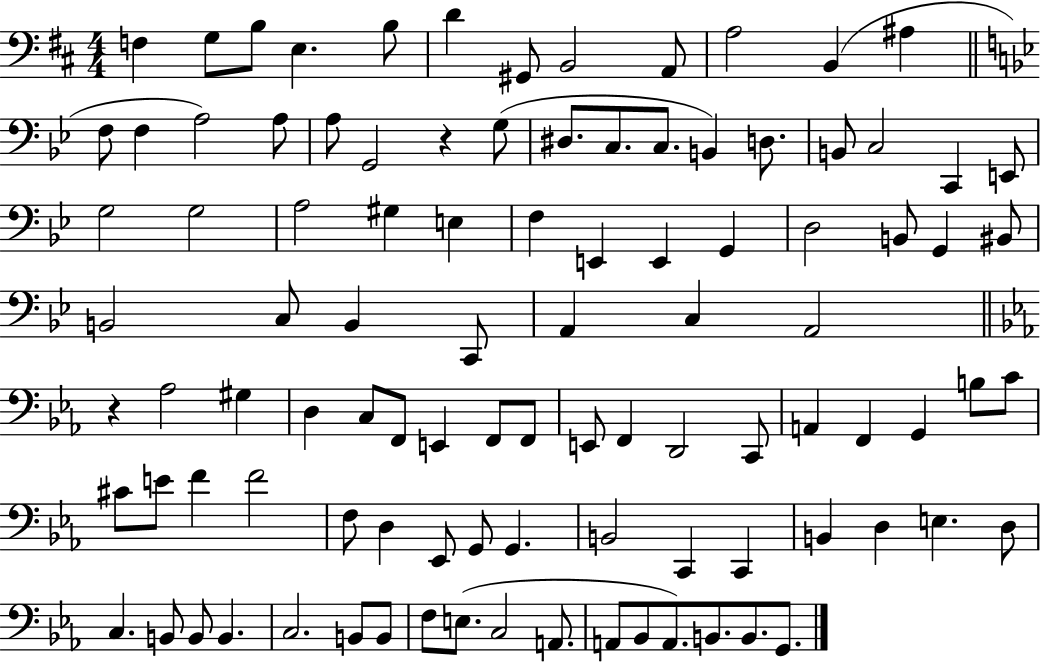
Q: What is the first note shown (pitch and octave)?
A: F3